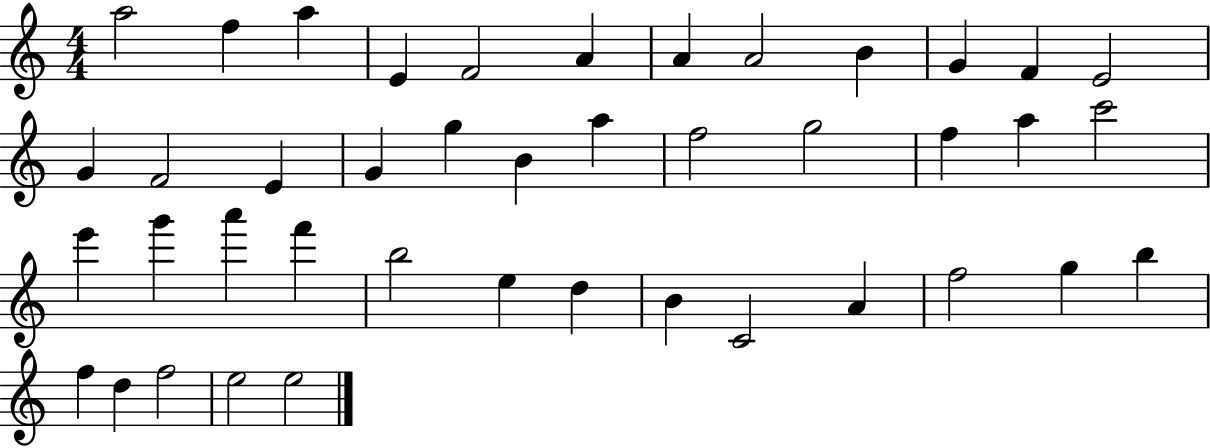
X:1
T:
M:4/4
L:1/8
K:C
a4 f2 a2 | E2 F4 A2 | A2 A4 B2 | G2 F2 E4 |
G2 F4 E2 | G2 g2 B2 a2 | f4 g4 | f2 a2 c'4 |
e'2 g'2 a'2 f'2 | b4 e2 d2 | B2 C4 A2 | f4 g2 b2 |
f2 d2 f4 | e4 e4 |]